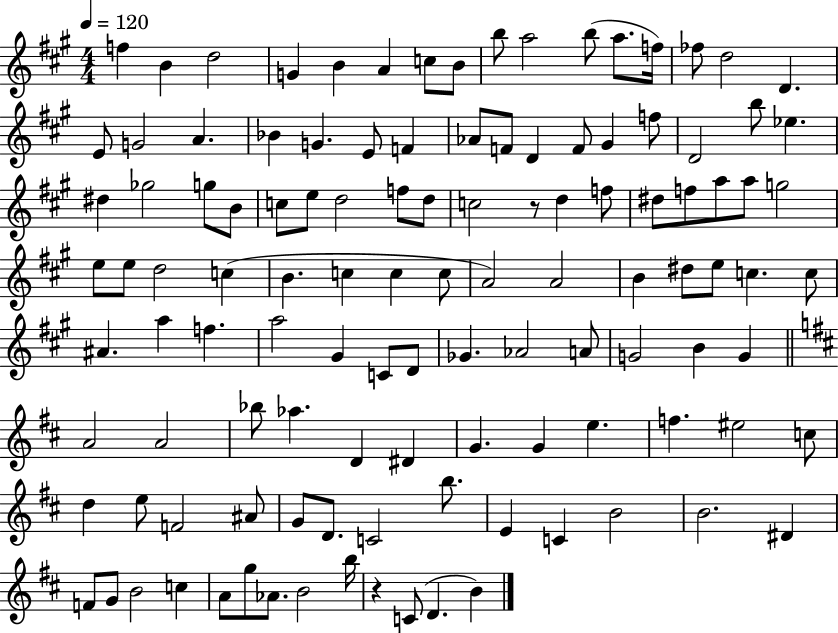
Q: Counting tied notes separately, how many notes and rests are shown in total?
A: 116